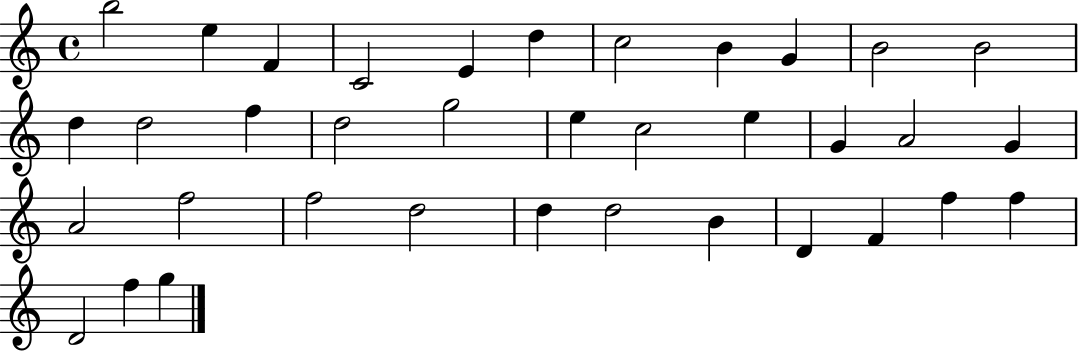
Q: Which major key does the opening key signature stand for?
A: C major